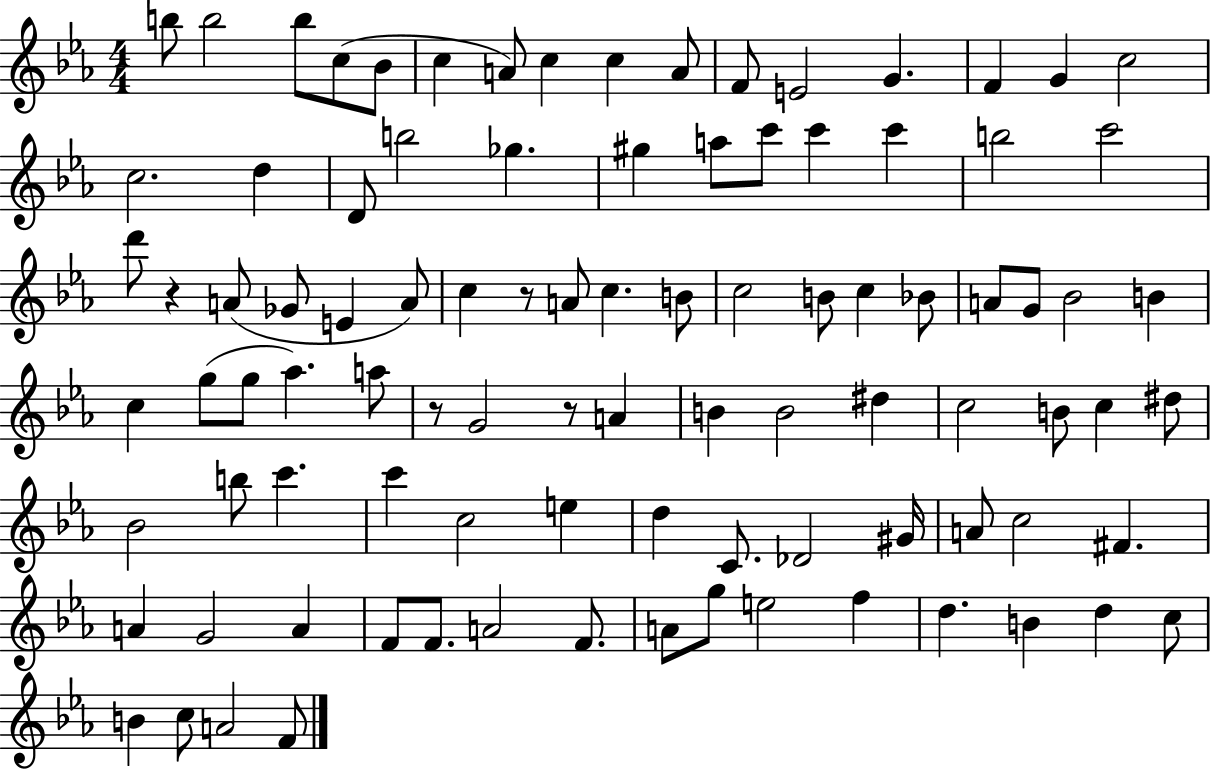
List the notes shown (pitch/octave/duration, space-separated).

B5/e B5/h B5/e C5/e Bb4/e C5/q A4/e C5/q C5/q A4/e F4/e E4/h G4/q. F4/q G4/q C5/h C5/h. D5/q D4/e B5/h Gb5/q. G#5/q A5/e C6/e C6/q C6/q B5/h C6/h D6/e R/q A4/e Gb4/e E4/q A4/e C5/q R/e A4/e C5/q. B4/e C5/h B4/e C5/q Bb4/e A4/e G4/e Bb4/h B4/q C5/q G5/e G5/e Ab5/q. A5/e R/e G4/h R/e A4/q B4/q B4/h D#5/q C5/h B4/e C5/q D#5/e Bb4/h B5/e C6/q. C6/q C5/h E5/q D5/q C4/e. Db4/h G#4/s A4/e C5/h F#4/q. A4/q G4/h A4/q F4/e F4/e. A4/h F4/e. A4/e G5/e E5/h F5/q D5/q. B4/q D5/q C5/e B4/q C5/e A4/h F4/e